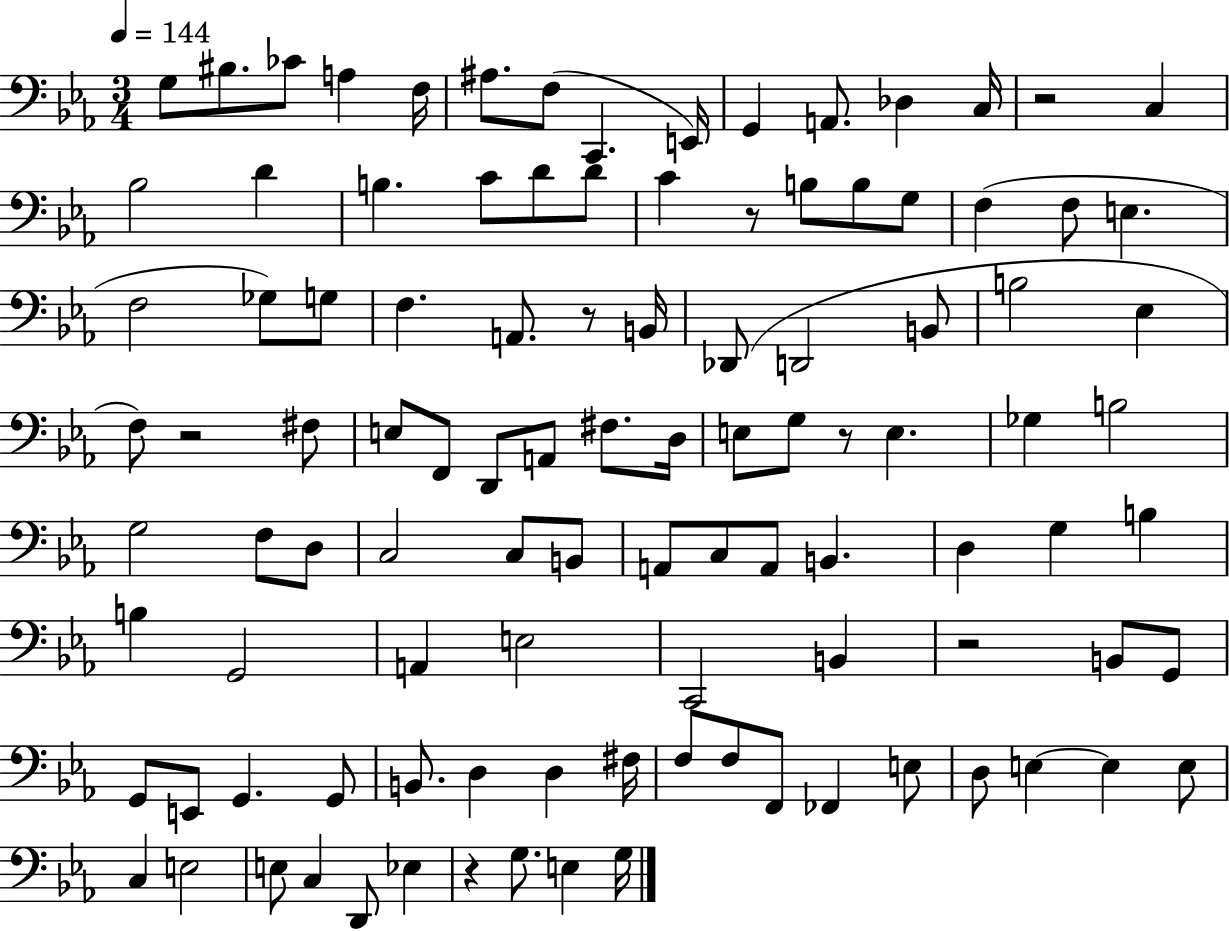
{
  \clef bass
  \numericTimeSignature
  \time 3/4
  \key ees \major
  \tempo 4 = 144
  g8 bis8. ces'8 a4 f16 | ais8. f8( c,4. e,16) | g,4 a,8. des4 c16 | r2 c4 | \break bes2 d'4 | b4. c'8 d'8 d'8 | c'4 r8 b8 b8 g8 | f4( f8 e4. | \break f2 ges8) g8 | f4. a,8. r8 b,16 | des,8( d,2 b,8 | b2 ees4 | \break f8) r2 fis8 | e8 f,8 d,8 a,8 fis8. d16 | e8 g8 r8 e4. | ges4 b2 | \break g2 f8 d8 | c2 c8 b,8 | a,8 c8 a,8 b,4. | d4 g4 b4 | \break b4 g,2 | a,4 e2 | c,2 b,4 | r2 b,8 g,8 | \break g,8 e,8 g,4. g,8 | b,8. d4 d4 fis16 | f8 f8 f,8 fes,4 e8 | d8 e4~ e4 e8 | \break c4 e2 | e8 c4 d,8 ees4 | r4 g8. e4 g16 | \bar "|."
}